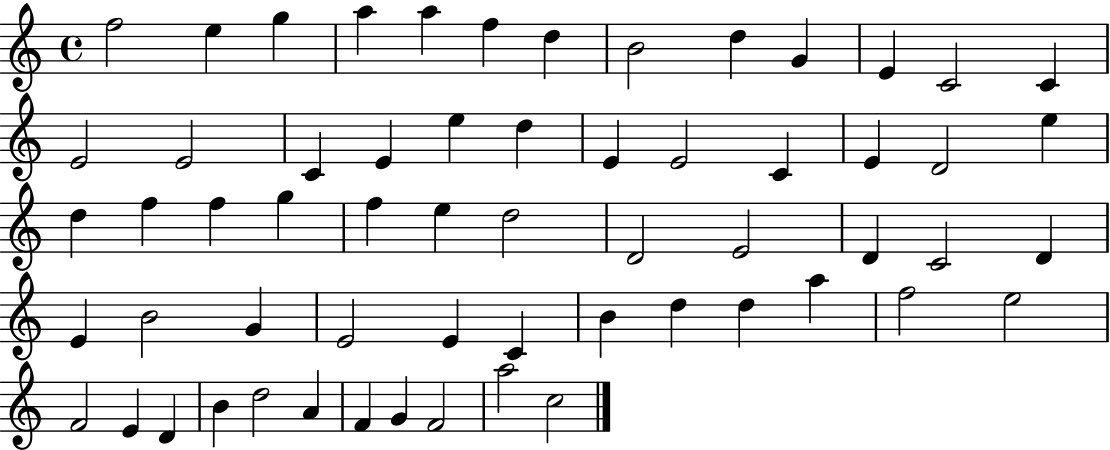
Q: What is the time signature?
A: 4/4